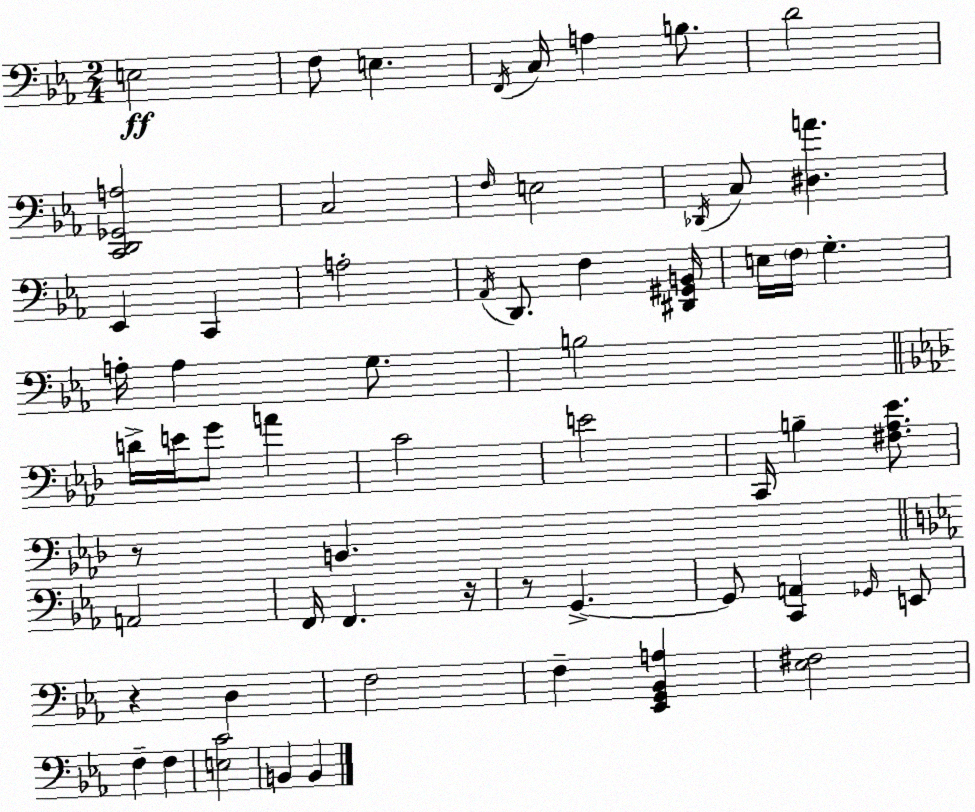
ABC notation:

X:1
T:
M:2/4
L:1/8
K:Eb clef=bass
!ff!=E,4 | F, =E,3 | {/F,,/2} C,/2 =A,2 =B,3/2 | D4 |
[C,,D,,_G,,=A,]4 | C,4 | {F,/2} =E,4 | {/_D,,/2} C, [^D,=A]3 |
E,,2 C,,2 | .=A,4 | {/A,,/2} D,,3/2 F,2 [^D,,^G,,=B,,]/2 | =E,/2 F,/2 .G,3 |
.=A,/2 =A,2 G,3/2 | =B,4 ||
K:Fm clef=bass
!accent!=D/2 =E/2 G =A2 | C4 | =E4 | C,,/2 !tenuto!=B,2 [^F,A,E]3/2 |
z =B,,3 ||
K:Eb clef=bass
=A,,4 | F,,/2 F,,3 z/2 | z !accent!G,,3- | G,, [C,,=A,,]2 {_G,,/2} =E,, |
z2 D,2 | F,4 | !tenuto!F,2 [E,,G,,B,,=A,]2 | [E,^F,]4 |
!tenuto!F,2 F,2 | [=E,C]4 | =B,,2 =B,,2 |]